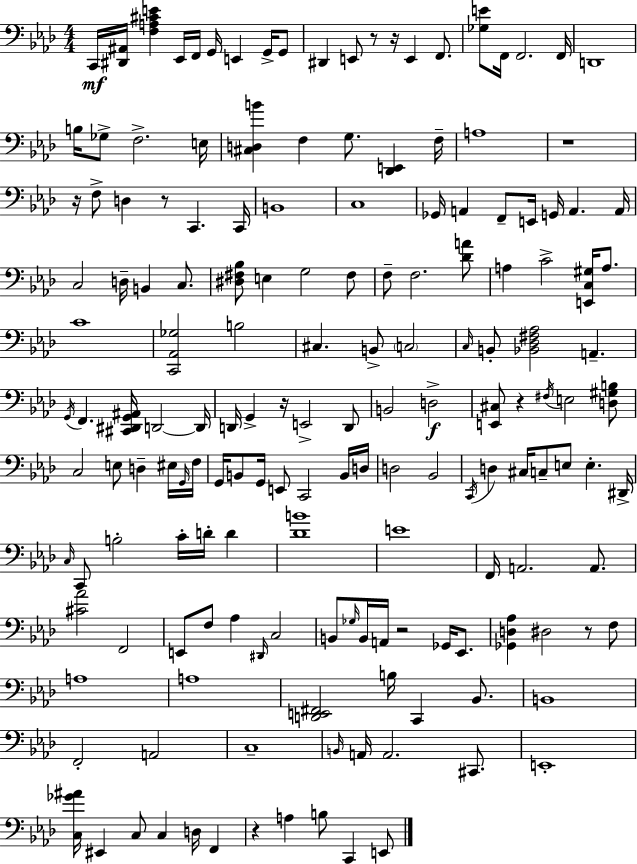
C2/s [D#2,A#2]/s [F3,A3,C#4,E4]/q Eb2/s F2/s G2/s E2/q G2/s G2/e D#2/q E2/e R/e R/s E2/q F2/e. [Gb3,E4]/e F2/s F2/h. F2/s D2/w B3/s Gb3/e F3/h. E3/s [C#3,D3,B4]/q F3/q G3/e. [Db2,E2]/q F3/s A3/w R/w R/s F3/e D3/q R/e C2/q. C2/s B2/w C3/w Gb2/s A2/q F2/e E2/s G2/s A2/q. A2/s C3/h D3/s B2/q C3/e. [D#3,F#3,Bb3]/e E3/q G3/h F#3/e F3/e F3/h. [Db4,A4]/e A3/q C4/h [E2,C3,G#3]/s A3/e. C4/w [C2,Ab2,Gb3]/h B3/h C#3/q. B2/e C3/h {C3/s} B2/e [Bb2,Db3,F#3,Ab3]/h A2/q. {G2/s} F2/q. [C#2,D#2,G2,A#2]/s D2/h D2/s D2/s G2/q R/s E2/h D2/e B2/h D3/h [E2,C#3]/e R/q {F#3/s} E3/h [D3,G#3,B3]/e C3/h E3/e D3/q E#3/s {G2/s} F3/s G2/s B2/e G2/s E2/e C2/h B2/s D3/s D3/h Bb2/h {C2/s} D3/q C#3/s C3/e E3/e E3/q. D#2/s {C3/s} C2/e B3/h C4/s D4/s D4/q [Db4,B4]/w E4/w F2/s A2/h. A2/e. [C#4,Ab4]/h F2/h E2/e F3/e Ab3/q {D#2/s} C3/h B2/e {Gb3/s} B2/s A2/s R/h Gb2/s Eb2/e. [Gb2,D3,Ab3]/q D#3/h R/e F3/e A3/w A3/w [D2,E2,F#2]/h B3/s C2/q Bb2/e. B2/w F2/h A2/h C3/w {B2/s} A2/s A2/h. C#2/e. E2/w [C3,Gb4,A#4]/s E#2/q C3/e C3/q D3/s F2/q R/q A3/q B3/e C2/q E2/e